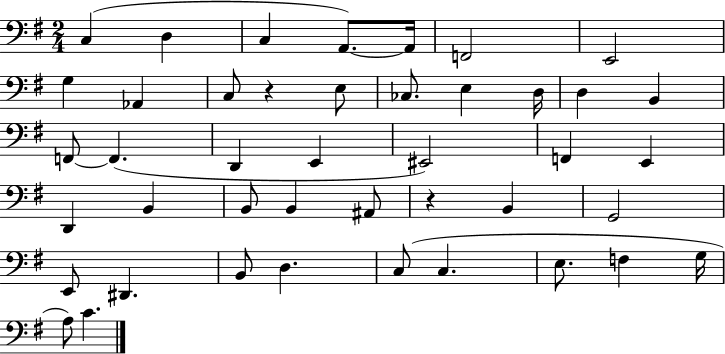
{
  \clef bass
  \numericTimeSignature
  \time 2/4
  \key g \major
  c4( d4 | c4 a,8.~) a,16 | f,2 | e,2 | \break g4 aes,4 | c8 r4 e8 | ces8. e4 d16 | d4 b,4 | \break f,8~ f,4.( | d,4 e,4 | eis,2) | f,4 e,4 | \break d,4 b,4 | b,8 b,4 ais,8 | r4 b,4 | g,2 | \break e,8 dis,4. | b,8 d4. | c8( c4. | e8. f4 g16 | \break a8) c'4. | \bar "|."
}